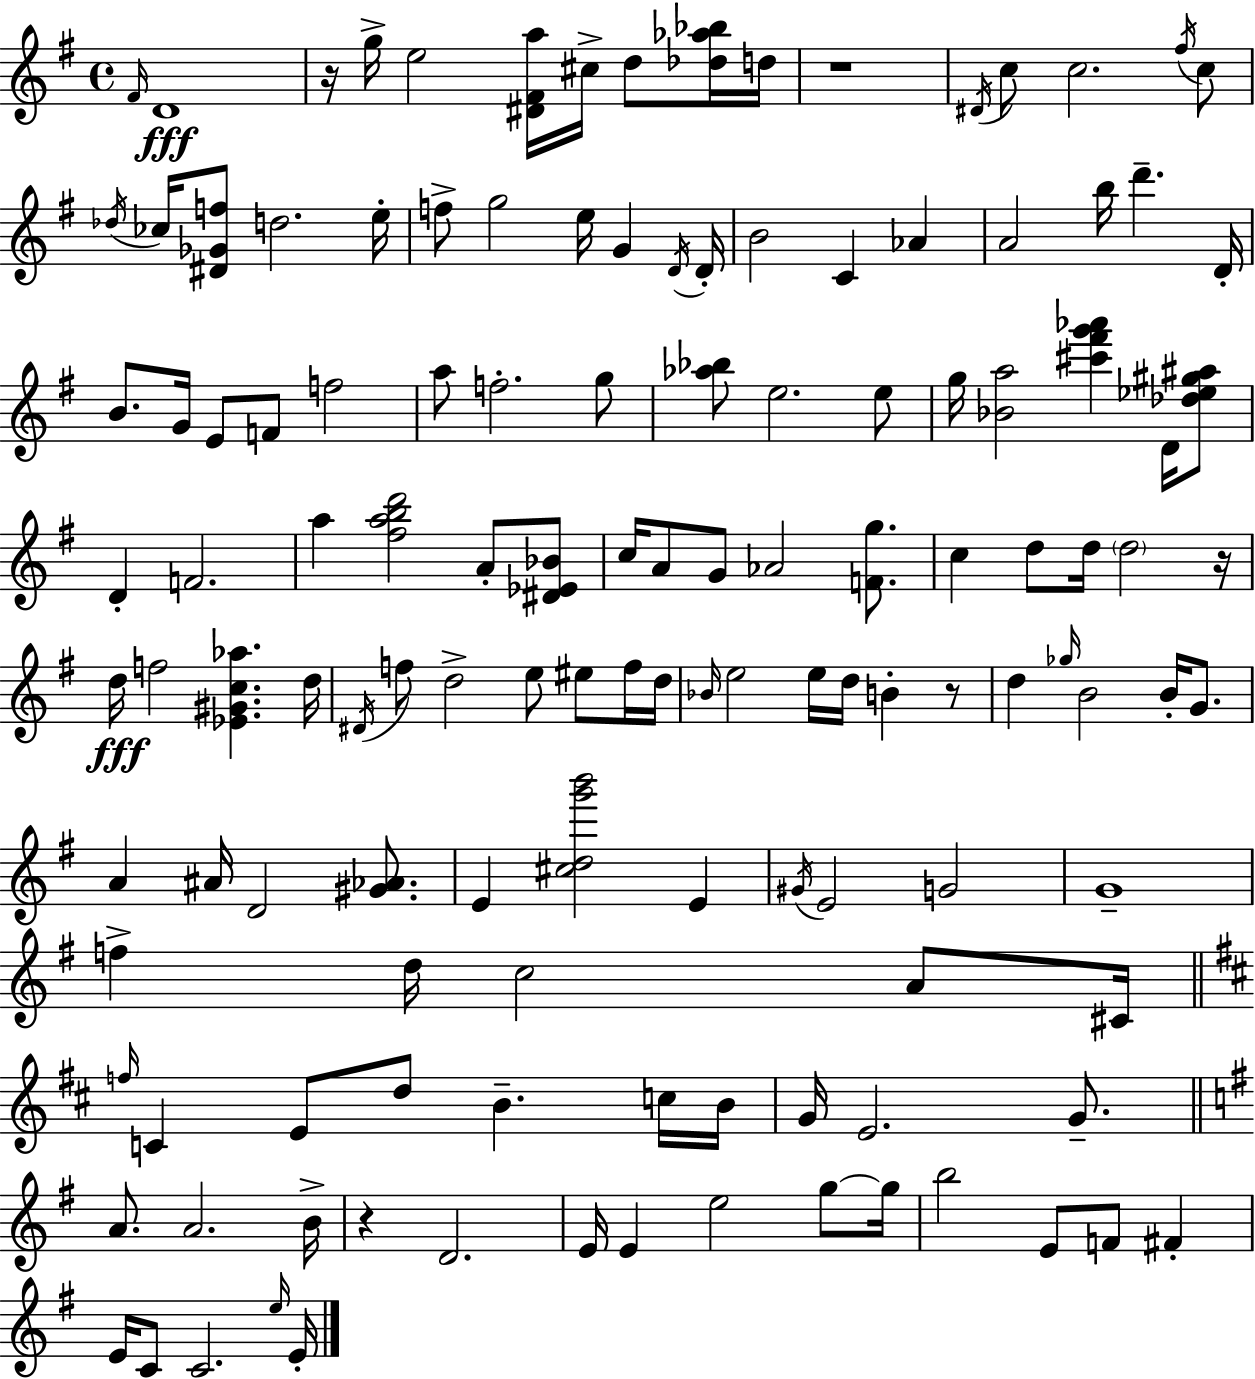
{F#4/s} D4/w R/s G5/s E5/h [D#4,F#4,A5]/s C#5/s D5/e [Db5,Ab5,Bb5]/s D5/s R/w {D#4/s} C5/e C5/h. {F#5/s} C5/e {Db5/s} Cb5/s [D#4,Gb4,F5]/e D5/h. E5/s F5/e G5/h E5/s G4/q {D4/s} D4/s B4/h C4/q Ab4/q A4/h B5/s D6/q. D4/s B4/e. G4/s E4/e F4/e F5/h A5/e F5/h. G5/e [Ab5,Bb5]/e E5/h. E5/e G5/s [Bb4,A5]/h [C#6,F#6,G6,Ab6]/q D4/s [Db5,Eb5,G#5,A#5]/e D4/q F4/h. A5/q [F#5,A5,B5,D6]/h A4/e [D#4,Eb4,Bb4]/e C5/s A4/e G4/e Ab4/h [F4,G5]/e. C5/q D5/e D5/s D5/h R/s D5/s F5/h [Eb4,G#4,C5,Ab5]/q. D5/s {D#4/s} F5/e D5/h E5/e E#5/e F5/s D5/s {Bb4/s} E5/h E5/s D5/s B4/q R/e D5/q {Gb5/s} B4/h B4/s G4/e. A4/q A#4/s D4/h [G#4,Ab4]/e. E4/q [C#5,D5,G6,B6]/h E4/q {G#4/s} E4/h G4/h G4/w F5/q D5/s C5/h A4/e C#4/s {F5/s} C4/q E4/e D5/e B4/q. C5/s B4/s G4/s E4/h. G4/e. A4/e. A4/h. B4/s R/q D4/h. E4/s E4/q E5/h G5/e G5/s B5/h E4/e F4/e F#4/q E4/s C4/e C4/h. {E5/s} E4/s